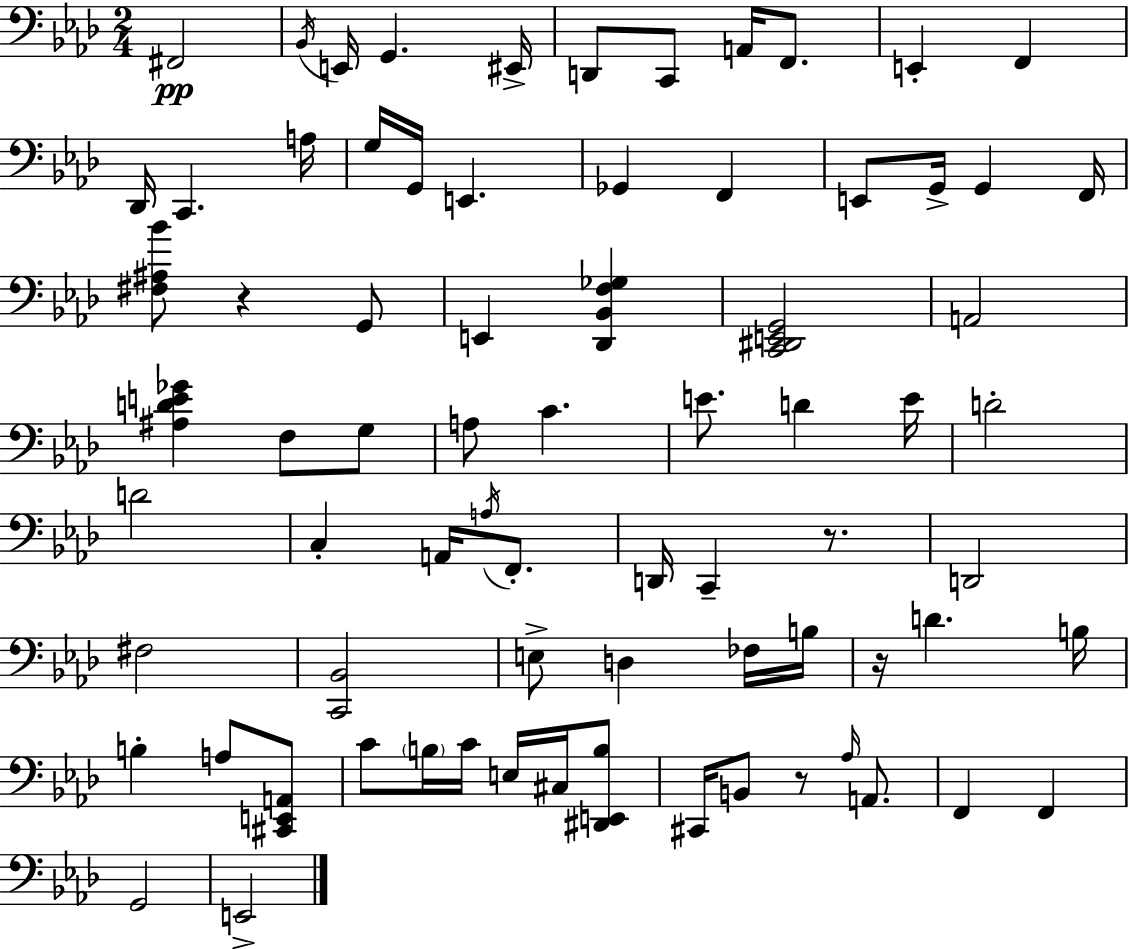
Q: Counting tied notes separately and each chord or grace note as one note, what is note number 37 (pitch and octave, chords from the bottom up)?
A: E4